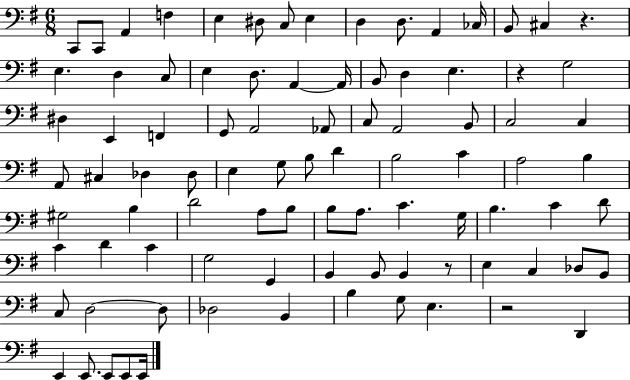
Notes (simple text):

C2/e C2/e A2/q F3/q E3/q D#3/e C3/e E3/q D3/q D3/e. A2/q Cb3/s B2/e C#3/q R/q. E3/q. D3/q C3/e E3/q D3/e. A2/q A2/s B2/e D3/q E3/q. R/q G3/h D#3/q E2/q F2/q G2/e A2/h Ab2/e C3/e A2/h B2/e C3/h C3/q A2/e C#3/q Db3/q Db3/e E3/q G3/e B3/e D4/q B3/h C4/q A3/h B3/q G#3/h B3/q D4/h A3/e B3/e B3/e A3/e. C4/q. G3/s B3/q. C4/q D4/e C4/q D4/q C4/q G3/h G2/q B2/q B2/e B2/q R/e E3/q C3/q Db3/e B2/e C3/e D3/h D3/e Db3/h B2/q B3/q G3/e E3/q. R/h D2/q E2/q E2/e. E2/e E2/e E2/s